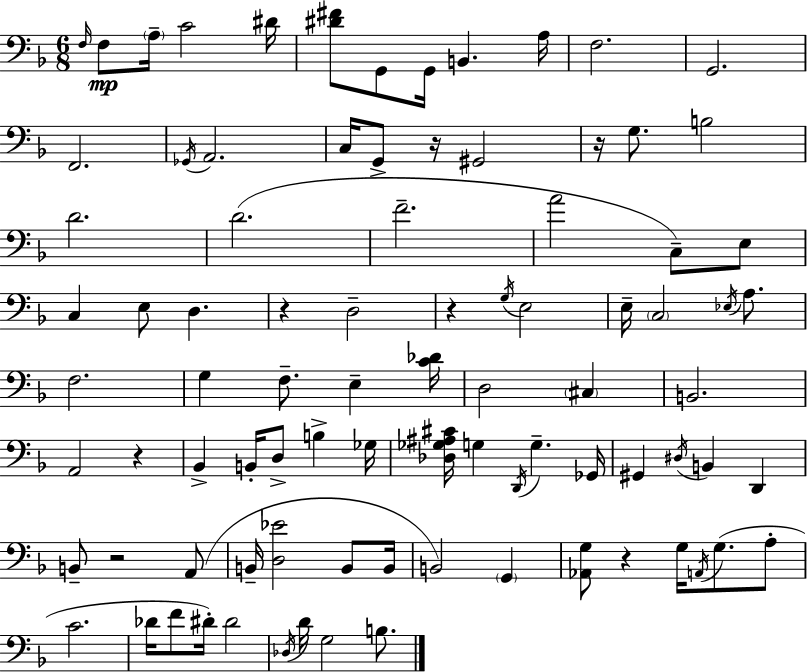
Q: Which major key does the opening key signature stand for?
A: F major